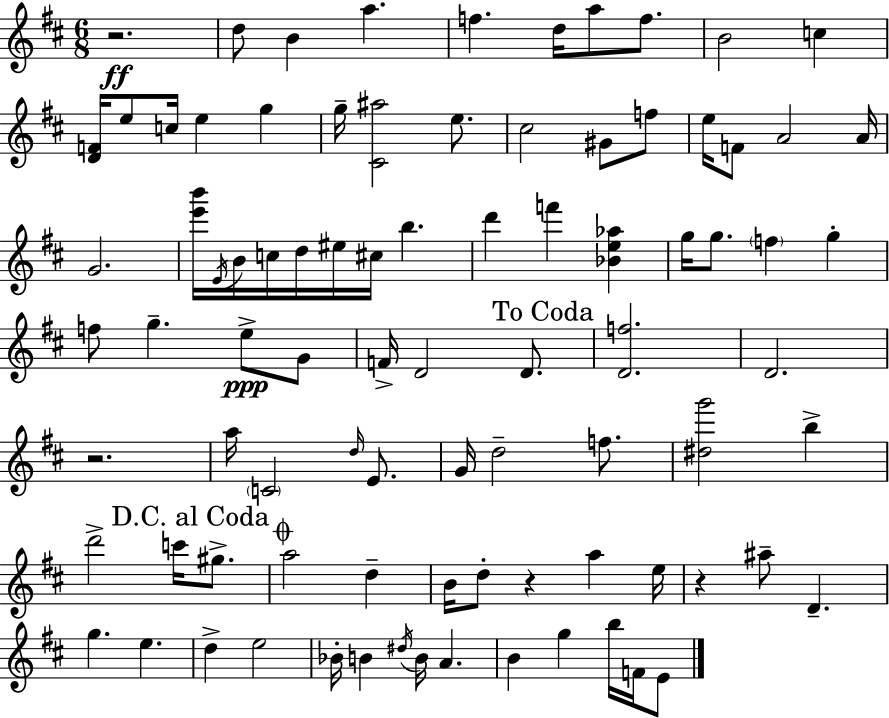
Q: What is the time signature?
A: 6/8